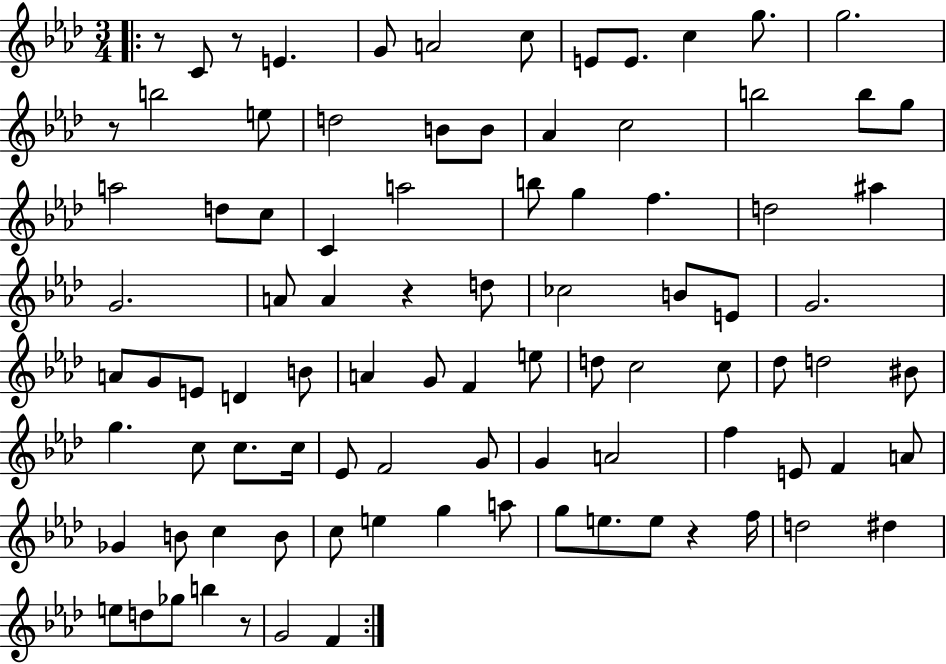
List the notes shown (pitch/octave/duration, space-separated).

R/e C4/e R/e E4/q. G4/e A4/h C5/e E4/e E4/e. C5/q G5/e. G5/h. R/e B5/h E5/e D5/h B4/e B4/e Ab4/q C5/h B5/h B5/e G5/e A5/h D5/e C5/e C4/q A5/h B5/e G5/q F5/q. D5/h A#5/q G4/h. A4/e A4/q R/q D5/e Cb5/h B4/e E4/e G4/h. A4/e G4/e E4/e D4/q B4/e A4/q G4/e F4/q E5/e D5/e C5/h C5/e Db5/e D5/h B#4/e G5/q. C5/e C5/e. C5/s Eb4/e F4/h G4/e G4/q A4/h F5/q E4/e F4/q A4/e Gb4/q B4/e C5/q B4/e C5/e E5/q G5/q A5/e G5/e E5/e. E5/e R/q F5/s D5/h D#5/q E5/e D5/e Gb5/e B5/q R/e G4/h F4/q